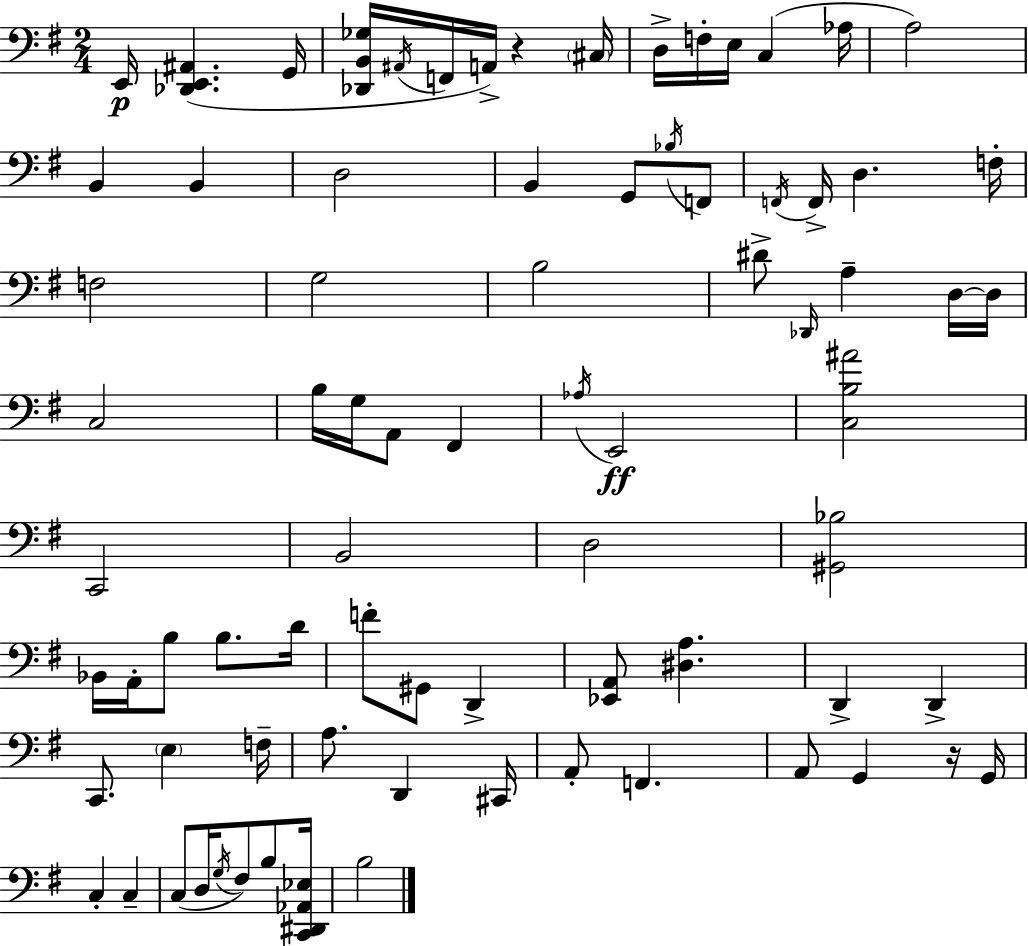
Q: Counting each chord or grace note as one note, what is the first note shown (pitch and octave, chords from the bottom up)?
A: E2